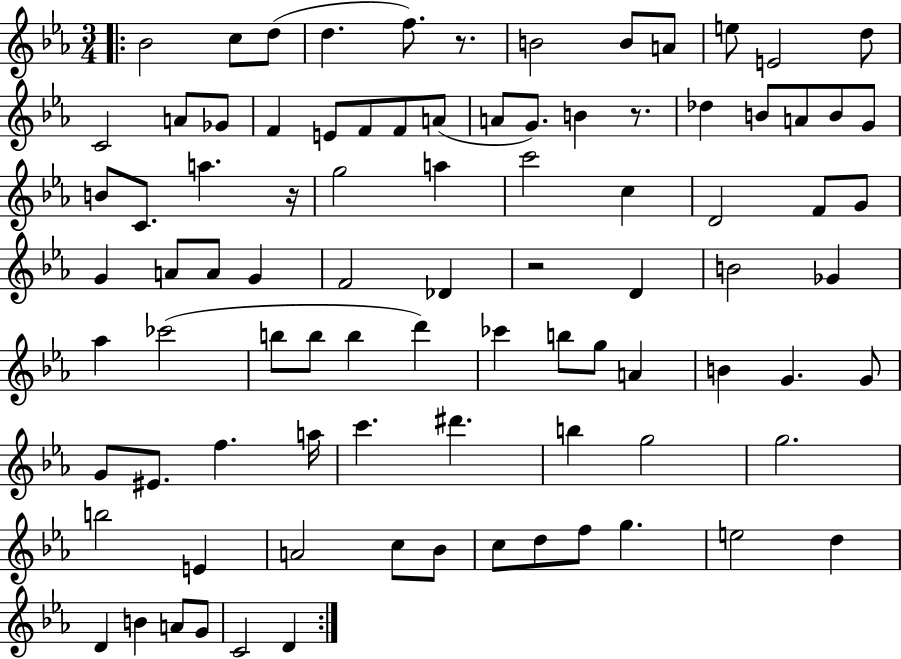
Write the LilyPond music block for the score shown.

{
  \clef treble
  \numericTimeSignature
  \time 3/4
  \key ees \major
  \repeat volta 2 { \bar ".|:" bes'2 c''8 d''8( | d''4. f''8.) r8. | b'2 b'8 a'8 | e''8 e'2 d''8 | \break c'2 a'8 ges'8 | f'4 e'8 f'8 f'8 a'8( | a'8 g'8.) b'4 r8. | des''4 b'8 a'8 b'8 g'8 | \break b'8 c'8. a''4. r16 | g''2 a''4 | c'''2 c''4 | d'2 f'8 g'8 | \break g'4 a'8 a'8 g'4 | f'2 des'4 | r2 d'4 | b'2 ges'4 | \break aes''4 ces'''2( | b''8 b''8 b''4 d'''4) | ces'''4 b''8 g''8 a'4 | b'4 g'4. g'8 | \break g'8 eis'8. f''4. a''16 | c'''4. dis'''4. | b''4 g''2 | g''2. | \break b''2 e'4 | a'2 c''8 bes'8 | c''8 d''8 f''8 g''4. | e''2 d''4 | \break d'4 b'4 a'8 g'8 | c'2 d'4 | }
}